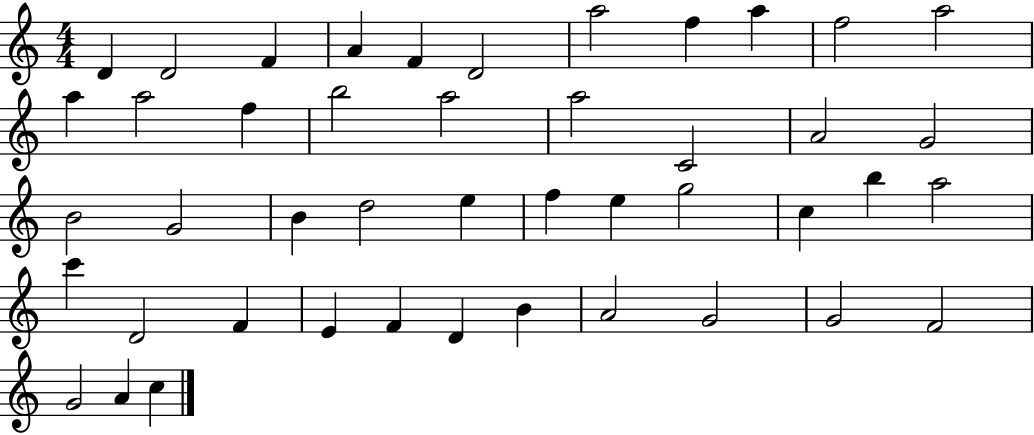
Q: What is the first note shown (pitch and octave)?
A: D4